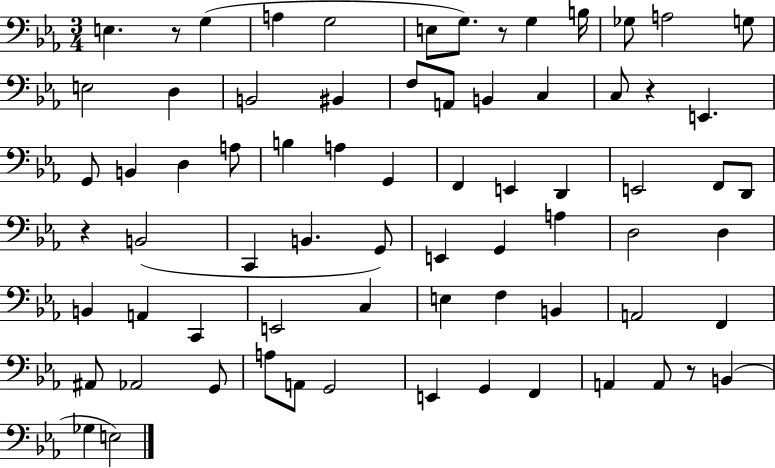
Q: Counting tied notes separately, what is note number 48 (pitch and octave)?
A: C3